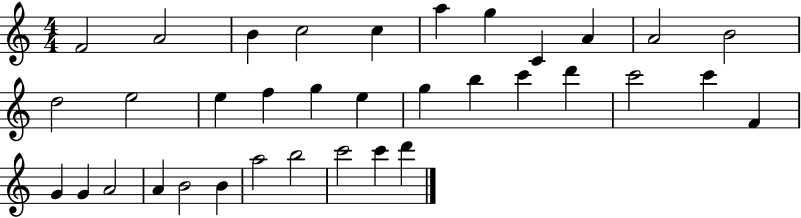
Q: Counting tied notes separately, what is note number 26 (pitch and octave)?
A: G4